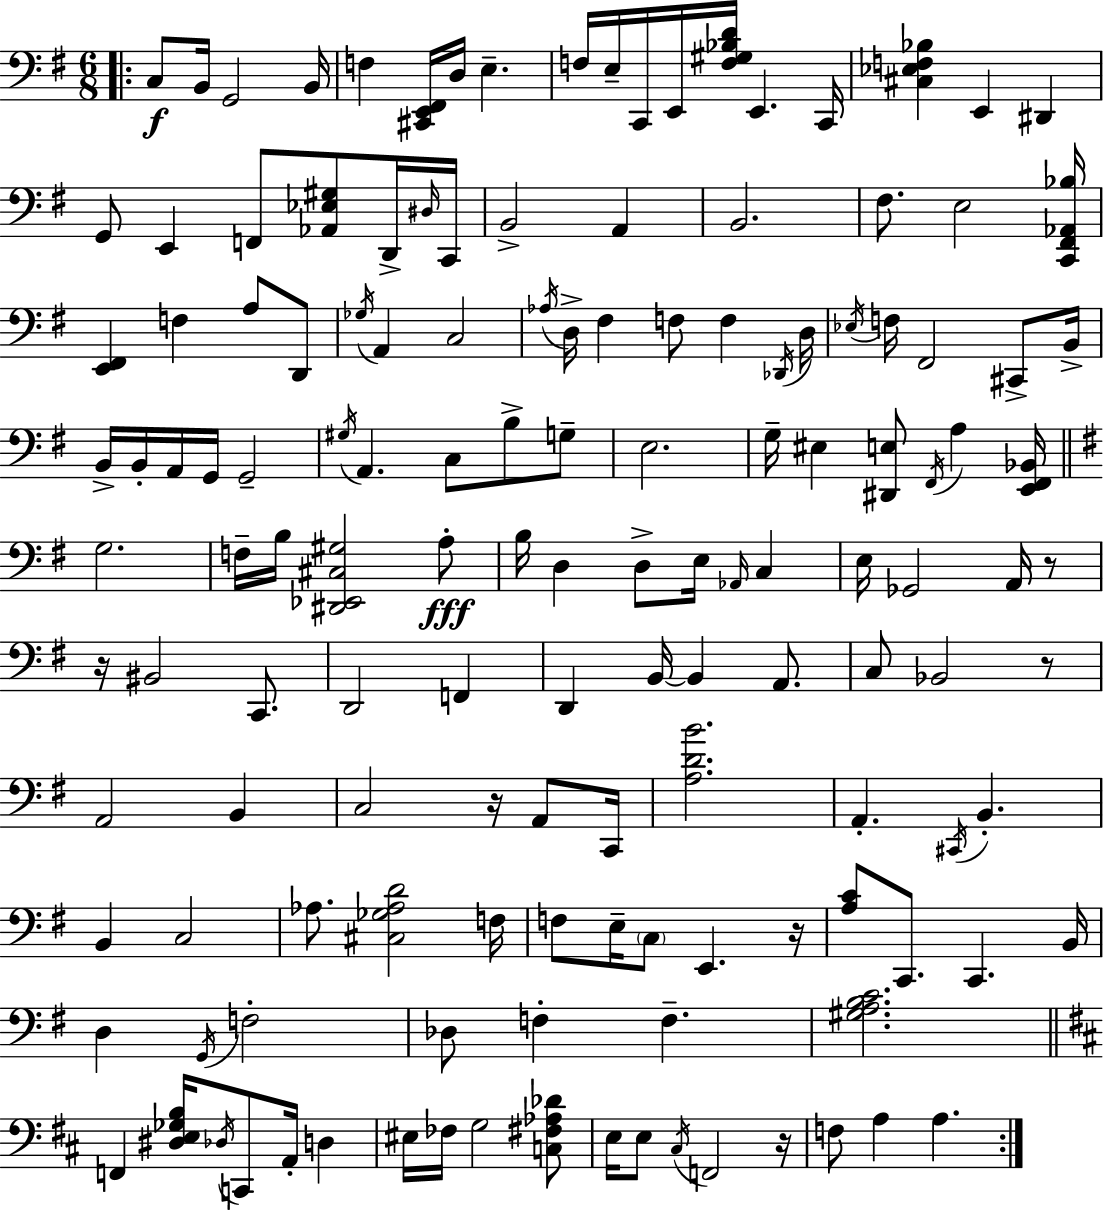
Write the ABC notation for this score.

X:1
T:
M:6/8
L:1/8
K:Em clef=bass
|: !f!C, B,,/2 G,,4 B,,/2 | =F,2 [^C,,E,,^F,,]/2 D,/2 !tenuto!E,3 | =F,/2 !tenuto!E,/2 C,,/2 E,,/2 [=F,^G,_B,D]/2 E,,3 C,,/2 | [^C,_E,=F,_B,]2 =E,,2 ^D,,2 |
G,, E,,2 =F,, [_A,,_E,^G,] !accent!D,,/2 {^D,/2} C,,/2 | !accent!B,,4 A,,2 | B,,6 | F,3/2 E,4 [C,,F,,_A,,_B,]/2 |
[E,,F,,]2 =F,2 A, D,, | {/_G,/2} A,,2 C,4 | {/_A,/2} !accent!D,/2 F,2 =F, =F,2 {/_D,,/2} =D,/2 | {/_E,/2} =F,/2 ^F,,4 !accent!^C,, !accent!B,,/2 |
!accent!B,,/2 .B,,/2 A,,/2 G,,/2 !tenuto!G,,4 | {/^G,/2} A,,3 C, !accent!B, !tenuto!=G, | E,6 | !tenuto!G,/2 ^E,2 [^D,,=E,] {/F,,/2} A,2 [=E,,F,,_B,,]/2 ||
K:G clef=bass
G,6 | !tenuto!=F,/2 B,/2 [^D,,_E,,^C,^G,]4 !fff!.A, | B,/2 D,2 !accent!D, E,/2 {_A,,/2} C,2 | E,/2 _G,,4 A,,/2 z |
z/2 ^B,,4 C,,3/2 | D,,4 =F,,2 | D,,2 B,,/2- B,,2 A,,3/2 | C, _B,,4 z |
A,,4 B,,2 | C,4 z/2 A,, C,,/2 | [A,DB]6 | .A,,3 {/^C,,/2} .B,,3 |
B,,2 C,4 | _A,3/2 [^C,_G,_A,D]4 =F,/2 | =F, !tenuto!E,/2 C, E,,3 z/2 | [A,C] C,,3/2 C,,3 B,,/2 |
D,2 {/G,,/2} .=F,4 | _D, .=F,2 !tenuto!=F,3 | [^G,A,B,C]6 ||
K:D clef=bass
=F,,2 [^D,E,_G,B,]/2 {/_D,/2} =C,, .A,,/2 =D,2 | ^E,/2 _F,/2 G,4 [=C,^F,_A,_D] | E,/2 E, {/C,/2} =F,,4 z/2 | =F, A,2 A,3 :|